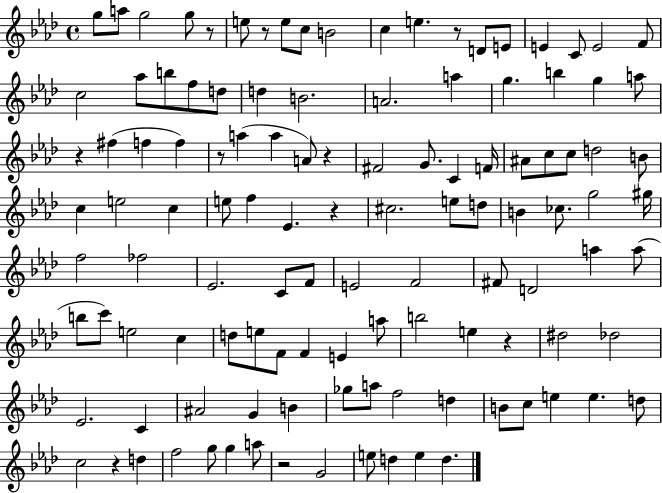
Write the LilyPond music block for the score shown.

{
  \clef treble
  \time 4/4
  \defaultTimeSignature
  \key aes \major
  g''8 a''8 g''2 g''8 r8 | e''8 r8 e''8 c''8 b'2 | c''4 e''4. r8 d'8 e'8 | e'4 c'8 e'2 f'8 | \break c''2 aes''8 b''8 f''8 d''8 | d''4 b'2. | a'2. a''4 | g''4. b''4 g''4 a''8 | \break r4 fis''4( f''4 f''4) | r8 a''4( a''4 a'8) r4 | fis'2 g'8. c'4 f'16 | ais'8 c''8 c''8 d''2 b'8 | \break c''4 e''2 c''4 | e''8 f''4 ees'4. r4 | cis''2. e''8 d''8 | b'4 ces''8. g''2 gis''16 | \break f''2 fes''2 | ees'2. c'8 f'8 | e'2 f'2 | fis'8 d'2 a''4 a''8( | \break b''8 c'''8) e''2 c''4 | d''8 e''8 f'8 f'4 e'4 a''8 | b''2 e''4 r4 | dis''2 des''2 | \break ees'2. c'4 | ais'2 g'4 b'4 | ges''8 a''8 f''2 d''4 | b'8 c''8 e''4 e''4. d''8 | \break c''2 r4 d''4 | f''2 g''8 g''4 a''8 | r2 g'2 | e''8 d''4 e''4 d''4. | \break \bar "|."
}